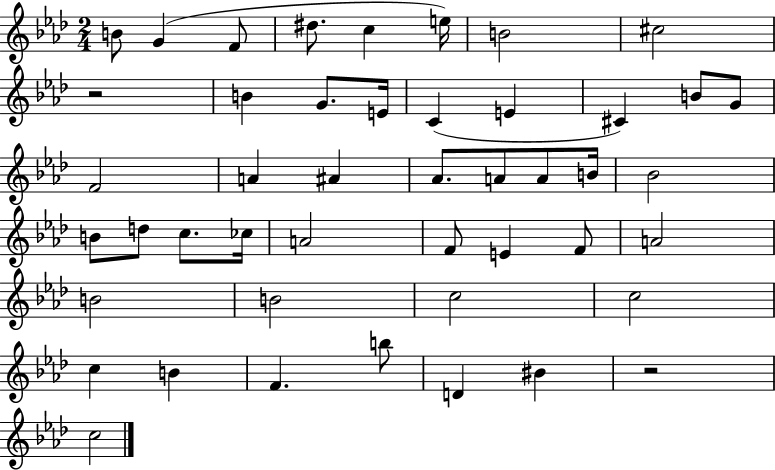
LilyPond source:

{
  \clef treble
  \numericTimeSignature
  \time 2/4
  \key aes \major
  b'8 g'4( f'8 | dis''8. c''4 e''16) | b'2 | cis''2 | \break r2 | b'4 g'8. e'16 | c'4( e'4 | cis'4) b'8 g'8 | \break f'2 | a'4 ais'4 | aes'8. a'8 a'8 b'16 | bes'2 | \break b'8 d''8 c''8. ces''16 | a'2 | f'8 e'4 f'8 | a'2 | \break b'2 | b'2 | c''2 | c''2 | \break c''4 b'4 | f'4. b''8 | d'4 bis'4 | r2 | \break c''2 | \bar "|."
}